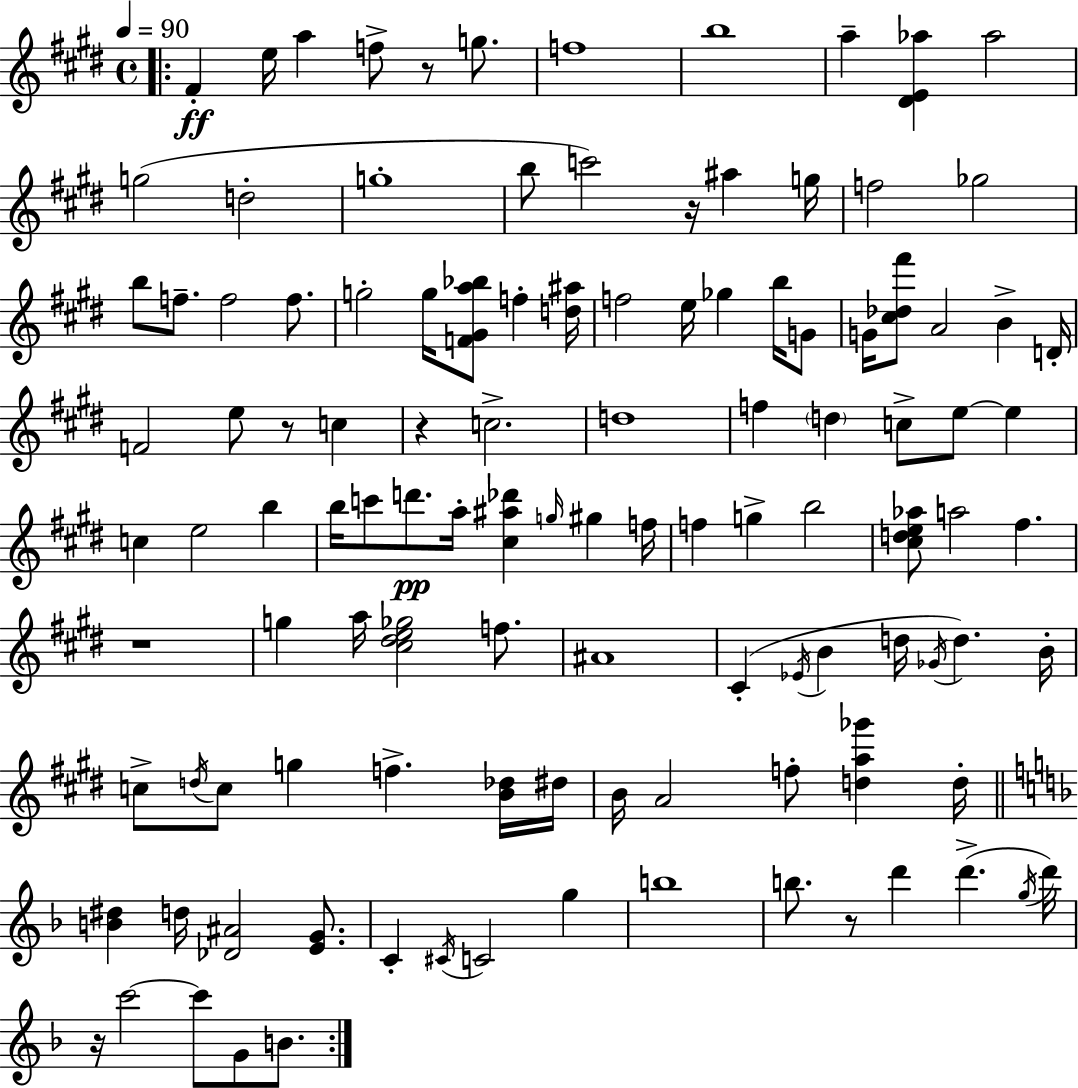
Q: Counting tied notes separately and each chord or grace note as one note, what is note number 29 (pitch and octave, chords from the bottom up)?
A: F5